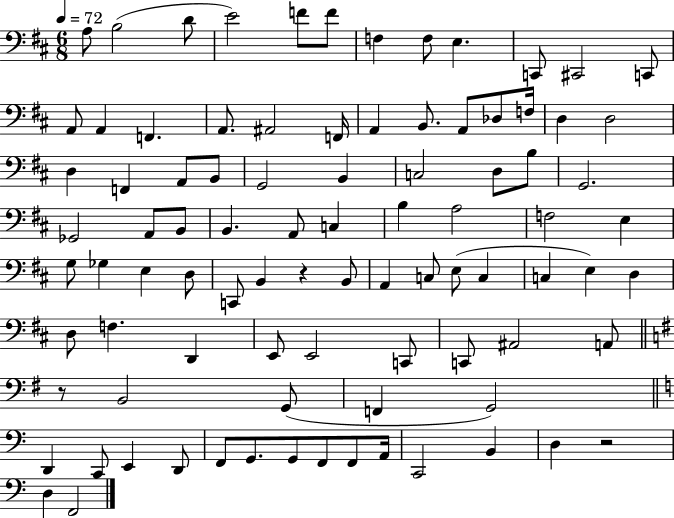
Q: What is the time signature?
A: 6/8